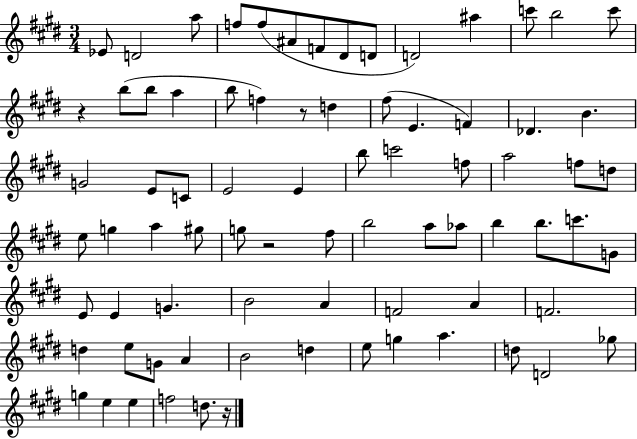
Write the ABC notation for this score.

X:1
T:
M:3/4
L:1/8
K:E
_E =D4 a | =f (=f ^A =F D =D | =D4) ^a2 | =c' b4 =c' |
z2 (b b a2 | b =f2) z =d2 | (f E3 =F2) | _D3 B3 |
=G4 E =C | E4 E2 | b =c'4 =f | a4 =f =d |
e =g2 a2 ^g | =g z4 f | b4 a _a | b2 b3/2 =c'3/2 =G |
E E2 =G3 | B4 A2 | =F4 A2 | =F6 |
=d2 e =G A2 | B4 =d2 | e =g2 a3 | =d =D4 _g |
=g2 e2 e2 | =f4 =d3/2 z/2 |]